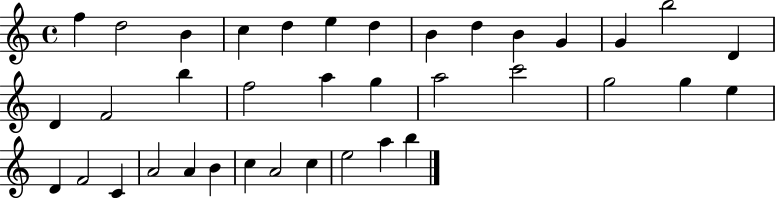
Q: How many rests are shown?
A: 0